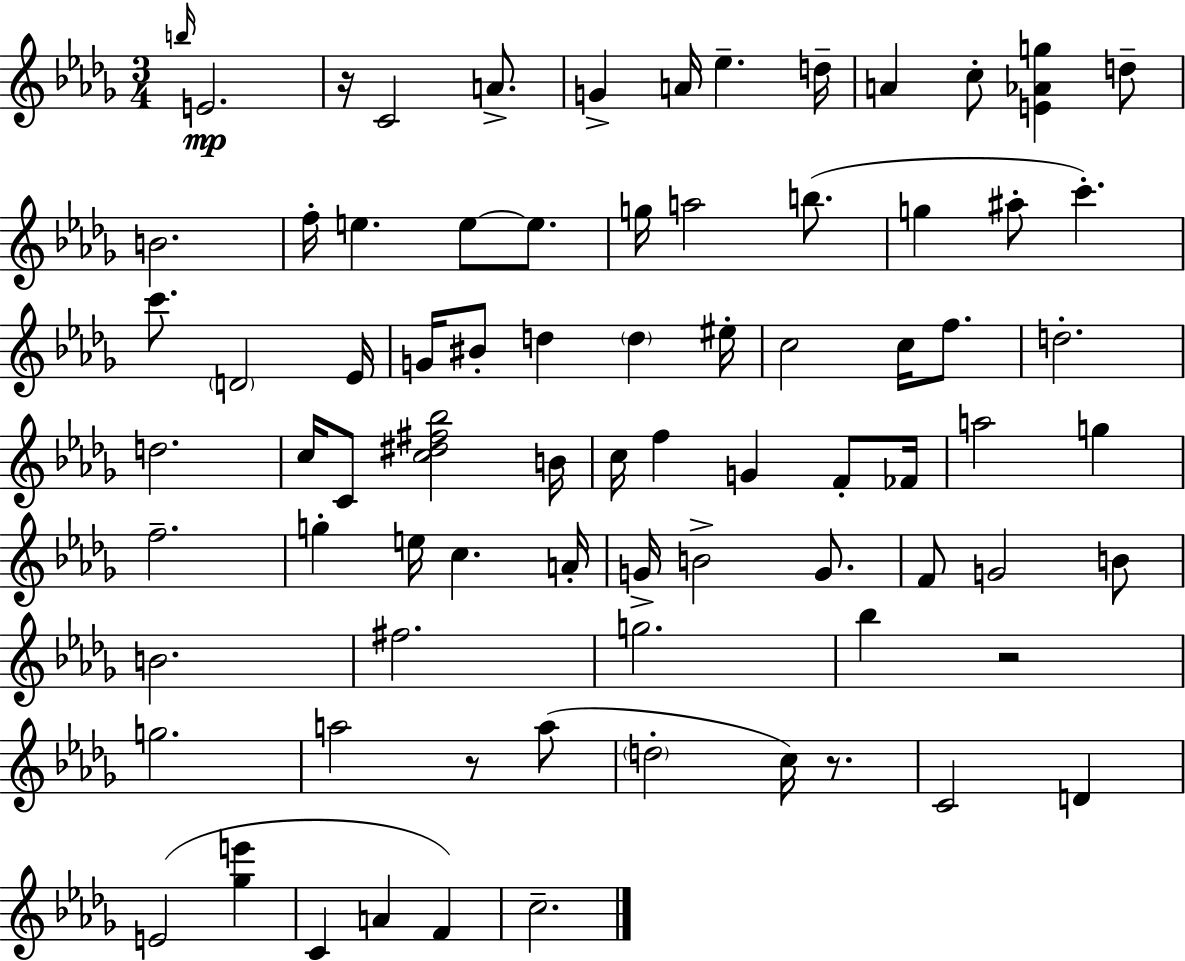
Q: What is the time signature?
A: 3/4